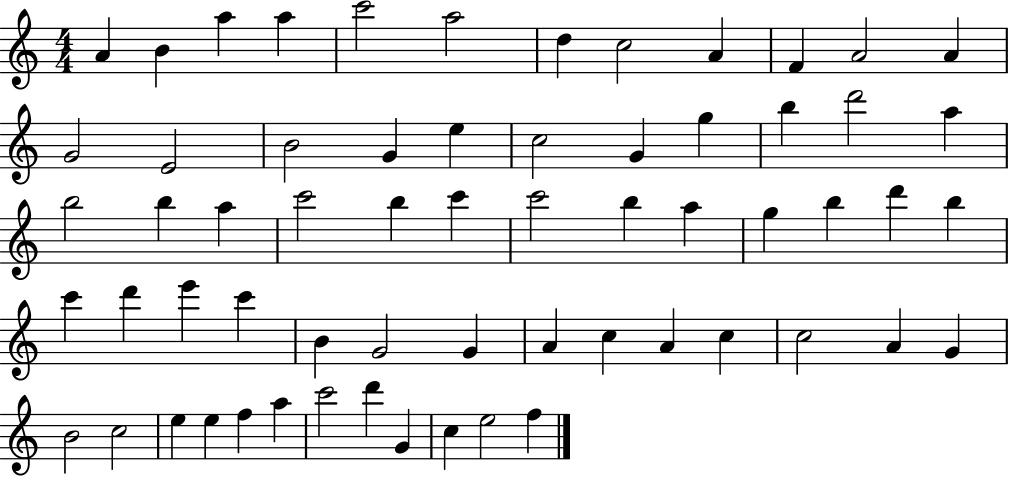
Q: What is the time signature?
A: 4/4